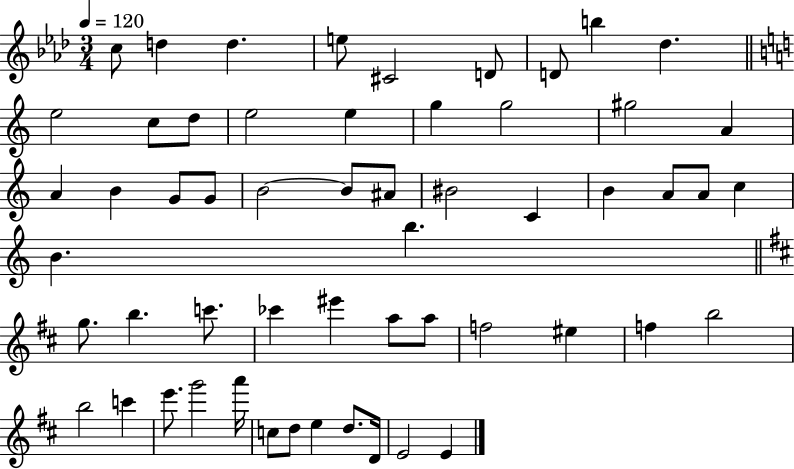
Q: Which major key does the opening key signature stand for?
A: Ab major